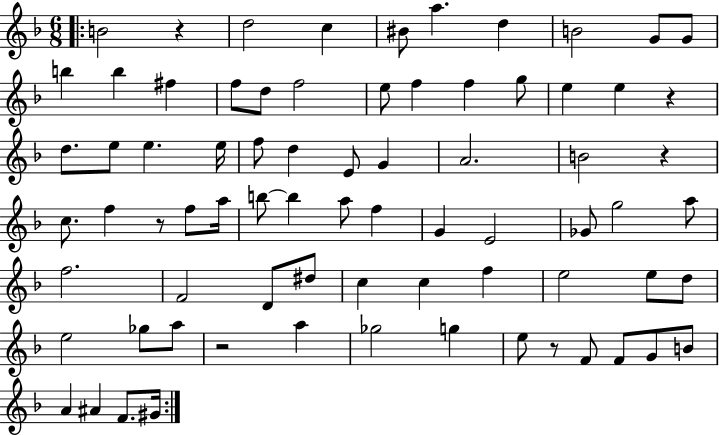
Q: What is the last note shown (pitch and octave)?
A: G#4